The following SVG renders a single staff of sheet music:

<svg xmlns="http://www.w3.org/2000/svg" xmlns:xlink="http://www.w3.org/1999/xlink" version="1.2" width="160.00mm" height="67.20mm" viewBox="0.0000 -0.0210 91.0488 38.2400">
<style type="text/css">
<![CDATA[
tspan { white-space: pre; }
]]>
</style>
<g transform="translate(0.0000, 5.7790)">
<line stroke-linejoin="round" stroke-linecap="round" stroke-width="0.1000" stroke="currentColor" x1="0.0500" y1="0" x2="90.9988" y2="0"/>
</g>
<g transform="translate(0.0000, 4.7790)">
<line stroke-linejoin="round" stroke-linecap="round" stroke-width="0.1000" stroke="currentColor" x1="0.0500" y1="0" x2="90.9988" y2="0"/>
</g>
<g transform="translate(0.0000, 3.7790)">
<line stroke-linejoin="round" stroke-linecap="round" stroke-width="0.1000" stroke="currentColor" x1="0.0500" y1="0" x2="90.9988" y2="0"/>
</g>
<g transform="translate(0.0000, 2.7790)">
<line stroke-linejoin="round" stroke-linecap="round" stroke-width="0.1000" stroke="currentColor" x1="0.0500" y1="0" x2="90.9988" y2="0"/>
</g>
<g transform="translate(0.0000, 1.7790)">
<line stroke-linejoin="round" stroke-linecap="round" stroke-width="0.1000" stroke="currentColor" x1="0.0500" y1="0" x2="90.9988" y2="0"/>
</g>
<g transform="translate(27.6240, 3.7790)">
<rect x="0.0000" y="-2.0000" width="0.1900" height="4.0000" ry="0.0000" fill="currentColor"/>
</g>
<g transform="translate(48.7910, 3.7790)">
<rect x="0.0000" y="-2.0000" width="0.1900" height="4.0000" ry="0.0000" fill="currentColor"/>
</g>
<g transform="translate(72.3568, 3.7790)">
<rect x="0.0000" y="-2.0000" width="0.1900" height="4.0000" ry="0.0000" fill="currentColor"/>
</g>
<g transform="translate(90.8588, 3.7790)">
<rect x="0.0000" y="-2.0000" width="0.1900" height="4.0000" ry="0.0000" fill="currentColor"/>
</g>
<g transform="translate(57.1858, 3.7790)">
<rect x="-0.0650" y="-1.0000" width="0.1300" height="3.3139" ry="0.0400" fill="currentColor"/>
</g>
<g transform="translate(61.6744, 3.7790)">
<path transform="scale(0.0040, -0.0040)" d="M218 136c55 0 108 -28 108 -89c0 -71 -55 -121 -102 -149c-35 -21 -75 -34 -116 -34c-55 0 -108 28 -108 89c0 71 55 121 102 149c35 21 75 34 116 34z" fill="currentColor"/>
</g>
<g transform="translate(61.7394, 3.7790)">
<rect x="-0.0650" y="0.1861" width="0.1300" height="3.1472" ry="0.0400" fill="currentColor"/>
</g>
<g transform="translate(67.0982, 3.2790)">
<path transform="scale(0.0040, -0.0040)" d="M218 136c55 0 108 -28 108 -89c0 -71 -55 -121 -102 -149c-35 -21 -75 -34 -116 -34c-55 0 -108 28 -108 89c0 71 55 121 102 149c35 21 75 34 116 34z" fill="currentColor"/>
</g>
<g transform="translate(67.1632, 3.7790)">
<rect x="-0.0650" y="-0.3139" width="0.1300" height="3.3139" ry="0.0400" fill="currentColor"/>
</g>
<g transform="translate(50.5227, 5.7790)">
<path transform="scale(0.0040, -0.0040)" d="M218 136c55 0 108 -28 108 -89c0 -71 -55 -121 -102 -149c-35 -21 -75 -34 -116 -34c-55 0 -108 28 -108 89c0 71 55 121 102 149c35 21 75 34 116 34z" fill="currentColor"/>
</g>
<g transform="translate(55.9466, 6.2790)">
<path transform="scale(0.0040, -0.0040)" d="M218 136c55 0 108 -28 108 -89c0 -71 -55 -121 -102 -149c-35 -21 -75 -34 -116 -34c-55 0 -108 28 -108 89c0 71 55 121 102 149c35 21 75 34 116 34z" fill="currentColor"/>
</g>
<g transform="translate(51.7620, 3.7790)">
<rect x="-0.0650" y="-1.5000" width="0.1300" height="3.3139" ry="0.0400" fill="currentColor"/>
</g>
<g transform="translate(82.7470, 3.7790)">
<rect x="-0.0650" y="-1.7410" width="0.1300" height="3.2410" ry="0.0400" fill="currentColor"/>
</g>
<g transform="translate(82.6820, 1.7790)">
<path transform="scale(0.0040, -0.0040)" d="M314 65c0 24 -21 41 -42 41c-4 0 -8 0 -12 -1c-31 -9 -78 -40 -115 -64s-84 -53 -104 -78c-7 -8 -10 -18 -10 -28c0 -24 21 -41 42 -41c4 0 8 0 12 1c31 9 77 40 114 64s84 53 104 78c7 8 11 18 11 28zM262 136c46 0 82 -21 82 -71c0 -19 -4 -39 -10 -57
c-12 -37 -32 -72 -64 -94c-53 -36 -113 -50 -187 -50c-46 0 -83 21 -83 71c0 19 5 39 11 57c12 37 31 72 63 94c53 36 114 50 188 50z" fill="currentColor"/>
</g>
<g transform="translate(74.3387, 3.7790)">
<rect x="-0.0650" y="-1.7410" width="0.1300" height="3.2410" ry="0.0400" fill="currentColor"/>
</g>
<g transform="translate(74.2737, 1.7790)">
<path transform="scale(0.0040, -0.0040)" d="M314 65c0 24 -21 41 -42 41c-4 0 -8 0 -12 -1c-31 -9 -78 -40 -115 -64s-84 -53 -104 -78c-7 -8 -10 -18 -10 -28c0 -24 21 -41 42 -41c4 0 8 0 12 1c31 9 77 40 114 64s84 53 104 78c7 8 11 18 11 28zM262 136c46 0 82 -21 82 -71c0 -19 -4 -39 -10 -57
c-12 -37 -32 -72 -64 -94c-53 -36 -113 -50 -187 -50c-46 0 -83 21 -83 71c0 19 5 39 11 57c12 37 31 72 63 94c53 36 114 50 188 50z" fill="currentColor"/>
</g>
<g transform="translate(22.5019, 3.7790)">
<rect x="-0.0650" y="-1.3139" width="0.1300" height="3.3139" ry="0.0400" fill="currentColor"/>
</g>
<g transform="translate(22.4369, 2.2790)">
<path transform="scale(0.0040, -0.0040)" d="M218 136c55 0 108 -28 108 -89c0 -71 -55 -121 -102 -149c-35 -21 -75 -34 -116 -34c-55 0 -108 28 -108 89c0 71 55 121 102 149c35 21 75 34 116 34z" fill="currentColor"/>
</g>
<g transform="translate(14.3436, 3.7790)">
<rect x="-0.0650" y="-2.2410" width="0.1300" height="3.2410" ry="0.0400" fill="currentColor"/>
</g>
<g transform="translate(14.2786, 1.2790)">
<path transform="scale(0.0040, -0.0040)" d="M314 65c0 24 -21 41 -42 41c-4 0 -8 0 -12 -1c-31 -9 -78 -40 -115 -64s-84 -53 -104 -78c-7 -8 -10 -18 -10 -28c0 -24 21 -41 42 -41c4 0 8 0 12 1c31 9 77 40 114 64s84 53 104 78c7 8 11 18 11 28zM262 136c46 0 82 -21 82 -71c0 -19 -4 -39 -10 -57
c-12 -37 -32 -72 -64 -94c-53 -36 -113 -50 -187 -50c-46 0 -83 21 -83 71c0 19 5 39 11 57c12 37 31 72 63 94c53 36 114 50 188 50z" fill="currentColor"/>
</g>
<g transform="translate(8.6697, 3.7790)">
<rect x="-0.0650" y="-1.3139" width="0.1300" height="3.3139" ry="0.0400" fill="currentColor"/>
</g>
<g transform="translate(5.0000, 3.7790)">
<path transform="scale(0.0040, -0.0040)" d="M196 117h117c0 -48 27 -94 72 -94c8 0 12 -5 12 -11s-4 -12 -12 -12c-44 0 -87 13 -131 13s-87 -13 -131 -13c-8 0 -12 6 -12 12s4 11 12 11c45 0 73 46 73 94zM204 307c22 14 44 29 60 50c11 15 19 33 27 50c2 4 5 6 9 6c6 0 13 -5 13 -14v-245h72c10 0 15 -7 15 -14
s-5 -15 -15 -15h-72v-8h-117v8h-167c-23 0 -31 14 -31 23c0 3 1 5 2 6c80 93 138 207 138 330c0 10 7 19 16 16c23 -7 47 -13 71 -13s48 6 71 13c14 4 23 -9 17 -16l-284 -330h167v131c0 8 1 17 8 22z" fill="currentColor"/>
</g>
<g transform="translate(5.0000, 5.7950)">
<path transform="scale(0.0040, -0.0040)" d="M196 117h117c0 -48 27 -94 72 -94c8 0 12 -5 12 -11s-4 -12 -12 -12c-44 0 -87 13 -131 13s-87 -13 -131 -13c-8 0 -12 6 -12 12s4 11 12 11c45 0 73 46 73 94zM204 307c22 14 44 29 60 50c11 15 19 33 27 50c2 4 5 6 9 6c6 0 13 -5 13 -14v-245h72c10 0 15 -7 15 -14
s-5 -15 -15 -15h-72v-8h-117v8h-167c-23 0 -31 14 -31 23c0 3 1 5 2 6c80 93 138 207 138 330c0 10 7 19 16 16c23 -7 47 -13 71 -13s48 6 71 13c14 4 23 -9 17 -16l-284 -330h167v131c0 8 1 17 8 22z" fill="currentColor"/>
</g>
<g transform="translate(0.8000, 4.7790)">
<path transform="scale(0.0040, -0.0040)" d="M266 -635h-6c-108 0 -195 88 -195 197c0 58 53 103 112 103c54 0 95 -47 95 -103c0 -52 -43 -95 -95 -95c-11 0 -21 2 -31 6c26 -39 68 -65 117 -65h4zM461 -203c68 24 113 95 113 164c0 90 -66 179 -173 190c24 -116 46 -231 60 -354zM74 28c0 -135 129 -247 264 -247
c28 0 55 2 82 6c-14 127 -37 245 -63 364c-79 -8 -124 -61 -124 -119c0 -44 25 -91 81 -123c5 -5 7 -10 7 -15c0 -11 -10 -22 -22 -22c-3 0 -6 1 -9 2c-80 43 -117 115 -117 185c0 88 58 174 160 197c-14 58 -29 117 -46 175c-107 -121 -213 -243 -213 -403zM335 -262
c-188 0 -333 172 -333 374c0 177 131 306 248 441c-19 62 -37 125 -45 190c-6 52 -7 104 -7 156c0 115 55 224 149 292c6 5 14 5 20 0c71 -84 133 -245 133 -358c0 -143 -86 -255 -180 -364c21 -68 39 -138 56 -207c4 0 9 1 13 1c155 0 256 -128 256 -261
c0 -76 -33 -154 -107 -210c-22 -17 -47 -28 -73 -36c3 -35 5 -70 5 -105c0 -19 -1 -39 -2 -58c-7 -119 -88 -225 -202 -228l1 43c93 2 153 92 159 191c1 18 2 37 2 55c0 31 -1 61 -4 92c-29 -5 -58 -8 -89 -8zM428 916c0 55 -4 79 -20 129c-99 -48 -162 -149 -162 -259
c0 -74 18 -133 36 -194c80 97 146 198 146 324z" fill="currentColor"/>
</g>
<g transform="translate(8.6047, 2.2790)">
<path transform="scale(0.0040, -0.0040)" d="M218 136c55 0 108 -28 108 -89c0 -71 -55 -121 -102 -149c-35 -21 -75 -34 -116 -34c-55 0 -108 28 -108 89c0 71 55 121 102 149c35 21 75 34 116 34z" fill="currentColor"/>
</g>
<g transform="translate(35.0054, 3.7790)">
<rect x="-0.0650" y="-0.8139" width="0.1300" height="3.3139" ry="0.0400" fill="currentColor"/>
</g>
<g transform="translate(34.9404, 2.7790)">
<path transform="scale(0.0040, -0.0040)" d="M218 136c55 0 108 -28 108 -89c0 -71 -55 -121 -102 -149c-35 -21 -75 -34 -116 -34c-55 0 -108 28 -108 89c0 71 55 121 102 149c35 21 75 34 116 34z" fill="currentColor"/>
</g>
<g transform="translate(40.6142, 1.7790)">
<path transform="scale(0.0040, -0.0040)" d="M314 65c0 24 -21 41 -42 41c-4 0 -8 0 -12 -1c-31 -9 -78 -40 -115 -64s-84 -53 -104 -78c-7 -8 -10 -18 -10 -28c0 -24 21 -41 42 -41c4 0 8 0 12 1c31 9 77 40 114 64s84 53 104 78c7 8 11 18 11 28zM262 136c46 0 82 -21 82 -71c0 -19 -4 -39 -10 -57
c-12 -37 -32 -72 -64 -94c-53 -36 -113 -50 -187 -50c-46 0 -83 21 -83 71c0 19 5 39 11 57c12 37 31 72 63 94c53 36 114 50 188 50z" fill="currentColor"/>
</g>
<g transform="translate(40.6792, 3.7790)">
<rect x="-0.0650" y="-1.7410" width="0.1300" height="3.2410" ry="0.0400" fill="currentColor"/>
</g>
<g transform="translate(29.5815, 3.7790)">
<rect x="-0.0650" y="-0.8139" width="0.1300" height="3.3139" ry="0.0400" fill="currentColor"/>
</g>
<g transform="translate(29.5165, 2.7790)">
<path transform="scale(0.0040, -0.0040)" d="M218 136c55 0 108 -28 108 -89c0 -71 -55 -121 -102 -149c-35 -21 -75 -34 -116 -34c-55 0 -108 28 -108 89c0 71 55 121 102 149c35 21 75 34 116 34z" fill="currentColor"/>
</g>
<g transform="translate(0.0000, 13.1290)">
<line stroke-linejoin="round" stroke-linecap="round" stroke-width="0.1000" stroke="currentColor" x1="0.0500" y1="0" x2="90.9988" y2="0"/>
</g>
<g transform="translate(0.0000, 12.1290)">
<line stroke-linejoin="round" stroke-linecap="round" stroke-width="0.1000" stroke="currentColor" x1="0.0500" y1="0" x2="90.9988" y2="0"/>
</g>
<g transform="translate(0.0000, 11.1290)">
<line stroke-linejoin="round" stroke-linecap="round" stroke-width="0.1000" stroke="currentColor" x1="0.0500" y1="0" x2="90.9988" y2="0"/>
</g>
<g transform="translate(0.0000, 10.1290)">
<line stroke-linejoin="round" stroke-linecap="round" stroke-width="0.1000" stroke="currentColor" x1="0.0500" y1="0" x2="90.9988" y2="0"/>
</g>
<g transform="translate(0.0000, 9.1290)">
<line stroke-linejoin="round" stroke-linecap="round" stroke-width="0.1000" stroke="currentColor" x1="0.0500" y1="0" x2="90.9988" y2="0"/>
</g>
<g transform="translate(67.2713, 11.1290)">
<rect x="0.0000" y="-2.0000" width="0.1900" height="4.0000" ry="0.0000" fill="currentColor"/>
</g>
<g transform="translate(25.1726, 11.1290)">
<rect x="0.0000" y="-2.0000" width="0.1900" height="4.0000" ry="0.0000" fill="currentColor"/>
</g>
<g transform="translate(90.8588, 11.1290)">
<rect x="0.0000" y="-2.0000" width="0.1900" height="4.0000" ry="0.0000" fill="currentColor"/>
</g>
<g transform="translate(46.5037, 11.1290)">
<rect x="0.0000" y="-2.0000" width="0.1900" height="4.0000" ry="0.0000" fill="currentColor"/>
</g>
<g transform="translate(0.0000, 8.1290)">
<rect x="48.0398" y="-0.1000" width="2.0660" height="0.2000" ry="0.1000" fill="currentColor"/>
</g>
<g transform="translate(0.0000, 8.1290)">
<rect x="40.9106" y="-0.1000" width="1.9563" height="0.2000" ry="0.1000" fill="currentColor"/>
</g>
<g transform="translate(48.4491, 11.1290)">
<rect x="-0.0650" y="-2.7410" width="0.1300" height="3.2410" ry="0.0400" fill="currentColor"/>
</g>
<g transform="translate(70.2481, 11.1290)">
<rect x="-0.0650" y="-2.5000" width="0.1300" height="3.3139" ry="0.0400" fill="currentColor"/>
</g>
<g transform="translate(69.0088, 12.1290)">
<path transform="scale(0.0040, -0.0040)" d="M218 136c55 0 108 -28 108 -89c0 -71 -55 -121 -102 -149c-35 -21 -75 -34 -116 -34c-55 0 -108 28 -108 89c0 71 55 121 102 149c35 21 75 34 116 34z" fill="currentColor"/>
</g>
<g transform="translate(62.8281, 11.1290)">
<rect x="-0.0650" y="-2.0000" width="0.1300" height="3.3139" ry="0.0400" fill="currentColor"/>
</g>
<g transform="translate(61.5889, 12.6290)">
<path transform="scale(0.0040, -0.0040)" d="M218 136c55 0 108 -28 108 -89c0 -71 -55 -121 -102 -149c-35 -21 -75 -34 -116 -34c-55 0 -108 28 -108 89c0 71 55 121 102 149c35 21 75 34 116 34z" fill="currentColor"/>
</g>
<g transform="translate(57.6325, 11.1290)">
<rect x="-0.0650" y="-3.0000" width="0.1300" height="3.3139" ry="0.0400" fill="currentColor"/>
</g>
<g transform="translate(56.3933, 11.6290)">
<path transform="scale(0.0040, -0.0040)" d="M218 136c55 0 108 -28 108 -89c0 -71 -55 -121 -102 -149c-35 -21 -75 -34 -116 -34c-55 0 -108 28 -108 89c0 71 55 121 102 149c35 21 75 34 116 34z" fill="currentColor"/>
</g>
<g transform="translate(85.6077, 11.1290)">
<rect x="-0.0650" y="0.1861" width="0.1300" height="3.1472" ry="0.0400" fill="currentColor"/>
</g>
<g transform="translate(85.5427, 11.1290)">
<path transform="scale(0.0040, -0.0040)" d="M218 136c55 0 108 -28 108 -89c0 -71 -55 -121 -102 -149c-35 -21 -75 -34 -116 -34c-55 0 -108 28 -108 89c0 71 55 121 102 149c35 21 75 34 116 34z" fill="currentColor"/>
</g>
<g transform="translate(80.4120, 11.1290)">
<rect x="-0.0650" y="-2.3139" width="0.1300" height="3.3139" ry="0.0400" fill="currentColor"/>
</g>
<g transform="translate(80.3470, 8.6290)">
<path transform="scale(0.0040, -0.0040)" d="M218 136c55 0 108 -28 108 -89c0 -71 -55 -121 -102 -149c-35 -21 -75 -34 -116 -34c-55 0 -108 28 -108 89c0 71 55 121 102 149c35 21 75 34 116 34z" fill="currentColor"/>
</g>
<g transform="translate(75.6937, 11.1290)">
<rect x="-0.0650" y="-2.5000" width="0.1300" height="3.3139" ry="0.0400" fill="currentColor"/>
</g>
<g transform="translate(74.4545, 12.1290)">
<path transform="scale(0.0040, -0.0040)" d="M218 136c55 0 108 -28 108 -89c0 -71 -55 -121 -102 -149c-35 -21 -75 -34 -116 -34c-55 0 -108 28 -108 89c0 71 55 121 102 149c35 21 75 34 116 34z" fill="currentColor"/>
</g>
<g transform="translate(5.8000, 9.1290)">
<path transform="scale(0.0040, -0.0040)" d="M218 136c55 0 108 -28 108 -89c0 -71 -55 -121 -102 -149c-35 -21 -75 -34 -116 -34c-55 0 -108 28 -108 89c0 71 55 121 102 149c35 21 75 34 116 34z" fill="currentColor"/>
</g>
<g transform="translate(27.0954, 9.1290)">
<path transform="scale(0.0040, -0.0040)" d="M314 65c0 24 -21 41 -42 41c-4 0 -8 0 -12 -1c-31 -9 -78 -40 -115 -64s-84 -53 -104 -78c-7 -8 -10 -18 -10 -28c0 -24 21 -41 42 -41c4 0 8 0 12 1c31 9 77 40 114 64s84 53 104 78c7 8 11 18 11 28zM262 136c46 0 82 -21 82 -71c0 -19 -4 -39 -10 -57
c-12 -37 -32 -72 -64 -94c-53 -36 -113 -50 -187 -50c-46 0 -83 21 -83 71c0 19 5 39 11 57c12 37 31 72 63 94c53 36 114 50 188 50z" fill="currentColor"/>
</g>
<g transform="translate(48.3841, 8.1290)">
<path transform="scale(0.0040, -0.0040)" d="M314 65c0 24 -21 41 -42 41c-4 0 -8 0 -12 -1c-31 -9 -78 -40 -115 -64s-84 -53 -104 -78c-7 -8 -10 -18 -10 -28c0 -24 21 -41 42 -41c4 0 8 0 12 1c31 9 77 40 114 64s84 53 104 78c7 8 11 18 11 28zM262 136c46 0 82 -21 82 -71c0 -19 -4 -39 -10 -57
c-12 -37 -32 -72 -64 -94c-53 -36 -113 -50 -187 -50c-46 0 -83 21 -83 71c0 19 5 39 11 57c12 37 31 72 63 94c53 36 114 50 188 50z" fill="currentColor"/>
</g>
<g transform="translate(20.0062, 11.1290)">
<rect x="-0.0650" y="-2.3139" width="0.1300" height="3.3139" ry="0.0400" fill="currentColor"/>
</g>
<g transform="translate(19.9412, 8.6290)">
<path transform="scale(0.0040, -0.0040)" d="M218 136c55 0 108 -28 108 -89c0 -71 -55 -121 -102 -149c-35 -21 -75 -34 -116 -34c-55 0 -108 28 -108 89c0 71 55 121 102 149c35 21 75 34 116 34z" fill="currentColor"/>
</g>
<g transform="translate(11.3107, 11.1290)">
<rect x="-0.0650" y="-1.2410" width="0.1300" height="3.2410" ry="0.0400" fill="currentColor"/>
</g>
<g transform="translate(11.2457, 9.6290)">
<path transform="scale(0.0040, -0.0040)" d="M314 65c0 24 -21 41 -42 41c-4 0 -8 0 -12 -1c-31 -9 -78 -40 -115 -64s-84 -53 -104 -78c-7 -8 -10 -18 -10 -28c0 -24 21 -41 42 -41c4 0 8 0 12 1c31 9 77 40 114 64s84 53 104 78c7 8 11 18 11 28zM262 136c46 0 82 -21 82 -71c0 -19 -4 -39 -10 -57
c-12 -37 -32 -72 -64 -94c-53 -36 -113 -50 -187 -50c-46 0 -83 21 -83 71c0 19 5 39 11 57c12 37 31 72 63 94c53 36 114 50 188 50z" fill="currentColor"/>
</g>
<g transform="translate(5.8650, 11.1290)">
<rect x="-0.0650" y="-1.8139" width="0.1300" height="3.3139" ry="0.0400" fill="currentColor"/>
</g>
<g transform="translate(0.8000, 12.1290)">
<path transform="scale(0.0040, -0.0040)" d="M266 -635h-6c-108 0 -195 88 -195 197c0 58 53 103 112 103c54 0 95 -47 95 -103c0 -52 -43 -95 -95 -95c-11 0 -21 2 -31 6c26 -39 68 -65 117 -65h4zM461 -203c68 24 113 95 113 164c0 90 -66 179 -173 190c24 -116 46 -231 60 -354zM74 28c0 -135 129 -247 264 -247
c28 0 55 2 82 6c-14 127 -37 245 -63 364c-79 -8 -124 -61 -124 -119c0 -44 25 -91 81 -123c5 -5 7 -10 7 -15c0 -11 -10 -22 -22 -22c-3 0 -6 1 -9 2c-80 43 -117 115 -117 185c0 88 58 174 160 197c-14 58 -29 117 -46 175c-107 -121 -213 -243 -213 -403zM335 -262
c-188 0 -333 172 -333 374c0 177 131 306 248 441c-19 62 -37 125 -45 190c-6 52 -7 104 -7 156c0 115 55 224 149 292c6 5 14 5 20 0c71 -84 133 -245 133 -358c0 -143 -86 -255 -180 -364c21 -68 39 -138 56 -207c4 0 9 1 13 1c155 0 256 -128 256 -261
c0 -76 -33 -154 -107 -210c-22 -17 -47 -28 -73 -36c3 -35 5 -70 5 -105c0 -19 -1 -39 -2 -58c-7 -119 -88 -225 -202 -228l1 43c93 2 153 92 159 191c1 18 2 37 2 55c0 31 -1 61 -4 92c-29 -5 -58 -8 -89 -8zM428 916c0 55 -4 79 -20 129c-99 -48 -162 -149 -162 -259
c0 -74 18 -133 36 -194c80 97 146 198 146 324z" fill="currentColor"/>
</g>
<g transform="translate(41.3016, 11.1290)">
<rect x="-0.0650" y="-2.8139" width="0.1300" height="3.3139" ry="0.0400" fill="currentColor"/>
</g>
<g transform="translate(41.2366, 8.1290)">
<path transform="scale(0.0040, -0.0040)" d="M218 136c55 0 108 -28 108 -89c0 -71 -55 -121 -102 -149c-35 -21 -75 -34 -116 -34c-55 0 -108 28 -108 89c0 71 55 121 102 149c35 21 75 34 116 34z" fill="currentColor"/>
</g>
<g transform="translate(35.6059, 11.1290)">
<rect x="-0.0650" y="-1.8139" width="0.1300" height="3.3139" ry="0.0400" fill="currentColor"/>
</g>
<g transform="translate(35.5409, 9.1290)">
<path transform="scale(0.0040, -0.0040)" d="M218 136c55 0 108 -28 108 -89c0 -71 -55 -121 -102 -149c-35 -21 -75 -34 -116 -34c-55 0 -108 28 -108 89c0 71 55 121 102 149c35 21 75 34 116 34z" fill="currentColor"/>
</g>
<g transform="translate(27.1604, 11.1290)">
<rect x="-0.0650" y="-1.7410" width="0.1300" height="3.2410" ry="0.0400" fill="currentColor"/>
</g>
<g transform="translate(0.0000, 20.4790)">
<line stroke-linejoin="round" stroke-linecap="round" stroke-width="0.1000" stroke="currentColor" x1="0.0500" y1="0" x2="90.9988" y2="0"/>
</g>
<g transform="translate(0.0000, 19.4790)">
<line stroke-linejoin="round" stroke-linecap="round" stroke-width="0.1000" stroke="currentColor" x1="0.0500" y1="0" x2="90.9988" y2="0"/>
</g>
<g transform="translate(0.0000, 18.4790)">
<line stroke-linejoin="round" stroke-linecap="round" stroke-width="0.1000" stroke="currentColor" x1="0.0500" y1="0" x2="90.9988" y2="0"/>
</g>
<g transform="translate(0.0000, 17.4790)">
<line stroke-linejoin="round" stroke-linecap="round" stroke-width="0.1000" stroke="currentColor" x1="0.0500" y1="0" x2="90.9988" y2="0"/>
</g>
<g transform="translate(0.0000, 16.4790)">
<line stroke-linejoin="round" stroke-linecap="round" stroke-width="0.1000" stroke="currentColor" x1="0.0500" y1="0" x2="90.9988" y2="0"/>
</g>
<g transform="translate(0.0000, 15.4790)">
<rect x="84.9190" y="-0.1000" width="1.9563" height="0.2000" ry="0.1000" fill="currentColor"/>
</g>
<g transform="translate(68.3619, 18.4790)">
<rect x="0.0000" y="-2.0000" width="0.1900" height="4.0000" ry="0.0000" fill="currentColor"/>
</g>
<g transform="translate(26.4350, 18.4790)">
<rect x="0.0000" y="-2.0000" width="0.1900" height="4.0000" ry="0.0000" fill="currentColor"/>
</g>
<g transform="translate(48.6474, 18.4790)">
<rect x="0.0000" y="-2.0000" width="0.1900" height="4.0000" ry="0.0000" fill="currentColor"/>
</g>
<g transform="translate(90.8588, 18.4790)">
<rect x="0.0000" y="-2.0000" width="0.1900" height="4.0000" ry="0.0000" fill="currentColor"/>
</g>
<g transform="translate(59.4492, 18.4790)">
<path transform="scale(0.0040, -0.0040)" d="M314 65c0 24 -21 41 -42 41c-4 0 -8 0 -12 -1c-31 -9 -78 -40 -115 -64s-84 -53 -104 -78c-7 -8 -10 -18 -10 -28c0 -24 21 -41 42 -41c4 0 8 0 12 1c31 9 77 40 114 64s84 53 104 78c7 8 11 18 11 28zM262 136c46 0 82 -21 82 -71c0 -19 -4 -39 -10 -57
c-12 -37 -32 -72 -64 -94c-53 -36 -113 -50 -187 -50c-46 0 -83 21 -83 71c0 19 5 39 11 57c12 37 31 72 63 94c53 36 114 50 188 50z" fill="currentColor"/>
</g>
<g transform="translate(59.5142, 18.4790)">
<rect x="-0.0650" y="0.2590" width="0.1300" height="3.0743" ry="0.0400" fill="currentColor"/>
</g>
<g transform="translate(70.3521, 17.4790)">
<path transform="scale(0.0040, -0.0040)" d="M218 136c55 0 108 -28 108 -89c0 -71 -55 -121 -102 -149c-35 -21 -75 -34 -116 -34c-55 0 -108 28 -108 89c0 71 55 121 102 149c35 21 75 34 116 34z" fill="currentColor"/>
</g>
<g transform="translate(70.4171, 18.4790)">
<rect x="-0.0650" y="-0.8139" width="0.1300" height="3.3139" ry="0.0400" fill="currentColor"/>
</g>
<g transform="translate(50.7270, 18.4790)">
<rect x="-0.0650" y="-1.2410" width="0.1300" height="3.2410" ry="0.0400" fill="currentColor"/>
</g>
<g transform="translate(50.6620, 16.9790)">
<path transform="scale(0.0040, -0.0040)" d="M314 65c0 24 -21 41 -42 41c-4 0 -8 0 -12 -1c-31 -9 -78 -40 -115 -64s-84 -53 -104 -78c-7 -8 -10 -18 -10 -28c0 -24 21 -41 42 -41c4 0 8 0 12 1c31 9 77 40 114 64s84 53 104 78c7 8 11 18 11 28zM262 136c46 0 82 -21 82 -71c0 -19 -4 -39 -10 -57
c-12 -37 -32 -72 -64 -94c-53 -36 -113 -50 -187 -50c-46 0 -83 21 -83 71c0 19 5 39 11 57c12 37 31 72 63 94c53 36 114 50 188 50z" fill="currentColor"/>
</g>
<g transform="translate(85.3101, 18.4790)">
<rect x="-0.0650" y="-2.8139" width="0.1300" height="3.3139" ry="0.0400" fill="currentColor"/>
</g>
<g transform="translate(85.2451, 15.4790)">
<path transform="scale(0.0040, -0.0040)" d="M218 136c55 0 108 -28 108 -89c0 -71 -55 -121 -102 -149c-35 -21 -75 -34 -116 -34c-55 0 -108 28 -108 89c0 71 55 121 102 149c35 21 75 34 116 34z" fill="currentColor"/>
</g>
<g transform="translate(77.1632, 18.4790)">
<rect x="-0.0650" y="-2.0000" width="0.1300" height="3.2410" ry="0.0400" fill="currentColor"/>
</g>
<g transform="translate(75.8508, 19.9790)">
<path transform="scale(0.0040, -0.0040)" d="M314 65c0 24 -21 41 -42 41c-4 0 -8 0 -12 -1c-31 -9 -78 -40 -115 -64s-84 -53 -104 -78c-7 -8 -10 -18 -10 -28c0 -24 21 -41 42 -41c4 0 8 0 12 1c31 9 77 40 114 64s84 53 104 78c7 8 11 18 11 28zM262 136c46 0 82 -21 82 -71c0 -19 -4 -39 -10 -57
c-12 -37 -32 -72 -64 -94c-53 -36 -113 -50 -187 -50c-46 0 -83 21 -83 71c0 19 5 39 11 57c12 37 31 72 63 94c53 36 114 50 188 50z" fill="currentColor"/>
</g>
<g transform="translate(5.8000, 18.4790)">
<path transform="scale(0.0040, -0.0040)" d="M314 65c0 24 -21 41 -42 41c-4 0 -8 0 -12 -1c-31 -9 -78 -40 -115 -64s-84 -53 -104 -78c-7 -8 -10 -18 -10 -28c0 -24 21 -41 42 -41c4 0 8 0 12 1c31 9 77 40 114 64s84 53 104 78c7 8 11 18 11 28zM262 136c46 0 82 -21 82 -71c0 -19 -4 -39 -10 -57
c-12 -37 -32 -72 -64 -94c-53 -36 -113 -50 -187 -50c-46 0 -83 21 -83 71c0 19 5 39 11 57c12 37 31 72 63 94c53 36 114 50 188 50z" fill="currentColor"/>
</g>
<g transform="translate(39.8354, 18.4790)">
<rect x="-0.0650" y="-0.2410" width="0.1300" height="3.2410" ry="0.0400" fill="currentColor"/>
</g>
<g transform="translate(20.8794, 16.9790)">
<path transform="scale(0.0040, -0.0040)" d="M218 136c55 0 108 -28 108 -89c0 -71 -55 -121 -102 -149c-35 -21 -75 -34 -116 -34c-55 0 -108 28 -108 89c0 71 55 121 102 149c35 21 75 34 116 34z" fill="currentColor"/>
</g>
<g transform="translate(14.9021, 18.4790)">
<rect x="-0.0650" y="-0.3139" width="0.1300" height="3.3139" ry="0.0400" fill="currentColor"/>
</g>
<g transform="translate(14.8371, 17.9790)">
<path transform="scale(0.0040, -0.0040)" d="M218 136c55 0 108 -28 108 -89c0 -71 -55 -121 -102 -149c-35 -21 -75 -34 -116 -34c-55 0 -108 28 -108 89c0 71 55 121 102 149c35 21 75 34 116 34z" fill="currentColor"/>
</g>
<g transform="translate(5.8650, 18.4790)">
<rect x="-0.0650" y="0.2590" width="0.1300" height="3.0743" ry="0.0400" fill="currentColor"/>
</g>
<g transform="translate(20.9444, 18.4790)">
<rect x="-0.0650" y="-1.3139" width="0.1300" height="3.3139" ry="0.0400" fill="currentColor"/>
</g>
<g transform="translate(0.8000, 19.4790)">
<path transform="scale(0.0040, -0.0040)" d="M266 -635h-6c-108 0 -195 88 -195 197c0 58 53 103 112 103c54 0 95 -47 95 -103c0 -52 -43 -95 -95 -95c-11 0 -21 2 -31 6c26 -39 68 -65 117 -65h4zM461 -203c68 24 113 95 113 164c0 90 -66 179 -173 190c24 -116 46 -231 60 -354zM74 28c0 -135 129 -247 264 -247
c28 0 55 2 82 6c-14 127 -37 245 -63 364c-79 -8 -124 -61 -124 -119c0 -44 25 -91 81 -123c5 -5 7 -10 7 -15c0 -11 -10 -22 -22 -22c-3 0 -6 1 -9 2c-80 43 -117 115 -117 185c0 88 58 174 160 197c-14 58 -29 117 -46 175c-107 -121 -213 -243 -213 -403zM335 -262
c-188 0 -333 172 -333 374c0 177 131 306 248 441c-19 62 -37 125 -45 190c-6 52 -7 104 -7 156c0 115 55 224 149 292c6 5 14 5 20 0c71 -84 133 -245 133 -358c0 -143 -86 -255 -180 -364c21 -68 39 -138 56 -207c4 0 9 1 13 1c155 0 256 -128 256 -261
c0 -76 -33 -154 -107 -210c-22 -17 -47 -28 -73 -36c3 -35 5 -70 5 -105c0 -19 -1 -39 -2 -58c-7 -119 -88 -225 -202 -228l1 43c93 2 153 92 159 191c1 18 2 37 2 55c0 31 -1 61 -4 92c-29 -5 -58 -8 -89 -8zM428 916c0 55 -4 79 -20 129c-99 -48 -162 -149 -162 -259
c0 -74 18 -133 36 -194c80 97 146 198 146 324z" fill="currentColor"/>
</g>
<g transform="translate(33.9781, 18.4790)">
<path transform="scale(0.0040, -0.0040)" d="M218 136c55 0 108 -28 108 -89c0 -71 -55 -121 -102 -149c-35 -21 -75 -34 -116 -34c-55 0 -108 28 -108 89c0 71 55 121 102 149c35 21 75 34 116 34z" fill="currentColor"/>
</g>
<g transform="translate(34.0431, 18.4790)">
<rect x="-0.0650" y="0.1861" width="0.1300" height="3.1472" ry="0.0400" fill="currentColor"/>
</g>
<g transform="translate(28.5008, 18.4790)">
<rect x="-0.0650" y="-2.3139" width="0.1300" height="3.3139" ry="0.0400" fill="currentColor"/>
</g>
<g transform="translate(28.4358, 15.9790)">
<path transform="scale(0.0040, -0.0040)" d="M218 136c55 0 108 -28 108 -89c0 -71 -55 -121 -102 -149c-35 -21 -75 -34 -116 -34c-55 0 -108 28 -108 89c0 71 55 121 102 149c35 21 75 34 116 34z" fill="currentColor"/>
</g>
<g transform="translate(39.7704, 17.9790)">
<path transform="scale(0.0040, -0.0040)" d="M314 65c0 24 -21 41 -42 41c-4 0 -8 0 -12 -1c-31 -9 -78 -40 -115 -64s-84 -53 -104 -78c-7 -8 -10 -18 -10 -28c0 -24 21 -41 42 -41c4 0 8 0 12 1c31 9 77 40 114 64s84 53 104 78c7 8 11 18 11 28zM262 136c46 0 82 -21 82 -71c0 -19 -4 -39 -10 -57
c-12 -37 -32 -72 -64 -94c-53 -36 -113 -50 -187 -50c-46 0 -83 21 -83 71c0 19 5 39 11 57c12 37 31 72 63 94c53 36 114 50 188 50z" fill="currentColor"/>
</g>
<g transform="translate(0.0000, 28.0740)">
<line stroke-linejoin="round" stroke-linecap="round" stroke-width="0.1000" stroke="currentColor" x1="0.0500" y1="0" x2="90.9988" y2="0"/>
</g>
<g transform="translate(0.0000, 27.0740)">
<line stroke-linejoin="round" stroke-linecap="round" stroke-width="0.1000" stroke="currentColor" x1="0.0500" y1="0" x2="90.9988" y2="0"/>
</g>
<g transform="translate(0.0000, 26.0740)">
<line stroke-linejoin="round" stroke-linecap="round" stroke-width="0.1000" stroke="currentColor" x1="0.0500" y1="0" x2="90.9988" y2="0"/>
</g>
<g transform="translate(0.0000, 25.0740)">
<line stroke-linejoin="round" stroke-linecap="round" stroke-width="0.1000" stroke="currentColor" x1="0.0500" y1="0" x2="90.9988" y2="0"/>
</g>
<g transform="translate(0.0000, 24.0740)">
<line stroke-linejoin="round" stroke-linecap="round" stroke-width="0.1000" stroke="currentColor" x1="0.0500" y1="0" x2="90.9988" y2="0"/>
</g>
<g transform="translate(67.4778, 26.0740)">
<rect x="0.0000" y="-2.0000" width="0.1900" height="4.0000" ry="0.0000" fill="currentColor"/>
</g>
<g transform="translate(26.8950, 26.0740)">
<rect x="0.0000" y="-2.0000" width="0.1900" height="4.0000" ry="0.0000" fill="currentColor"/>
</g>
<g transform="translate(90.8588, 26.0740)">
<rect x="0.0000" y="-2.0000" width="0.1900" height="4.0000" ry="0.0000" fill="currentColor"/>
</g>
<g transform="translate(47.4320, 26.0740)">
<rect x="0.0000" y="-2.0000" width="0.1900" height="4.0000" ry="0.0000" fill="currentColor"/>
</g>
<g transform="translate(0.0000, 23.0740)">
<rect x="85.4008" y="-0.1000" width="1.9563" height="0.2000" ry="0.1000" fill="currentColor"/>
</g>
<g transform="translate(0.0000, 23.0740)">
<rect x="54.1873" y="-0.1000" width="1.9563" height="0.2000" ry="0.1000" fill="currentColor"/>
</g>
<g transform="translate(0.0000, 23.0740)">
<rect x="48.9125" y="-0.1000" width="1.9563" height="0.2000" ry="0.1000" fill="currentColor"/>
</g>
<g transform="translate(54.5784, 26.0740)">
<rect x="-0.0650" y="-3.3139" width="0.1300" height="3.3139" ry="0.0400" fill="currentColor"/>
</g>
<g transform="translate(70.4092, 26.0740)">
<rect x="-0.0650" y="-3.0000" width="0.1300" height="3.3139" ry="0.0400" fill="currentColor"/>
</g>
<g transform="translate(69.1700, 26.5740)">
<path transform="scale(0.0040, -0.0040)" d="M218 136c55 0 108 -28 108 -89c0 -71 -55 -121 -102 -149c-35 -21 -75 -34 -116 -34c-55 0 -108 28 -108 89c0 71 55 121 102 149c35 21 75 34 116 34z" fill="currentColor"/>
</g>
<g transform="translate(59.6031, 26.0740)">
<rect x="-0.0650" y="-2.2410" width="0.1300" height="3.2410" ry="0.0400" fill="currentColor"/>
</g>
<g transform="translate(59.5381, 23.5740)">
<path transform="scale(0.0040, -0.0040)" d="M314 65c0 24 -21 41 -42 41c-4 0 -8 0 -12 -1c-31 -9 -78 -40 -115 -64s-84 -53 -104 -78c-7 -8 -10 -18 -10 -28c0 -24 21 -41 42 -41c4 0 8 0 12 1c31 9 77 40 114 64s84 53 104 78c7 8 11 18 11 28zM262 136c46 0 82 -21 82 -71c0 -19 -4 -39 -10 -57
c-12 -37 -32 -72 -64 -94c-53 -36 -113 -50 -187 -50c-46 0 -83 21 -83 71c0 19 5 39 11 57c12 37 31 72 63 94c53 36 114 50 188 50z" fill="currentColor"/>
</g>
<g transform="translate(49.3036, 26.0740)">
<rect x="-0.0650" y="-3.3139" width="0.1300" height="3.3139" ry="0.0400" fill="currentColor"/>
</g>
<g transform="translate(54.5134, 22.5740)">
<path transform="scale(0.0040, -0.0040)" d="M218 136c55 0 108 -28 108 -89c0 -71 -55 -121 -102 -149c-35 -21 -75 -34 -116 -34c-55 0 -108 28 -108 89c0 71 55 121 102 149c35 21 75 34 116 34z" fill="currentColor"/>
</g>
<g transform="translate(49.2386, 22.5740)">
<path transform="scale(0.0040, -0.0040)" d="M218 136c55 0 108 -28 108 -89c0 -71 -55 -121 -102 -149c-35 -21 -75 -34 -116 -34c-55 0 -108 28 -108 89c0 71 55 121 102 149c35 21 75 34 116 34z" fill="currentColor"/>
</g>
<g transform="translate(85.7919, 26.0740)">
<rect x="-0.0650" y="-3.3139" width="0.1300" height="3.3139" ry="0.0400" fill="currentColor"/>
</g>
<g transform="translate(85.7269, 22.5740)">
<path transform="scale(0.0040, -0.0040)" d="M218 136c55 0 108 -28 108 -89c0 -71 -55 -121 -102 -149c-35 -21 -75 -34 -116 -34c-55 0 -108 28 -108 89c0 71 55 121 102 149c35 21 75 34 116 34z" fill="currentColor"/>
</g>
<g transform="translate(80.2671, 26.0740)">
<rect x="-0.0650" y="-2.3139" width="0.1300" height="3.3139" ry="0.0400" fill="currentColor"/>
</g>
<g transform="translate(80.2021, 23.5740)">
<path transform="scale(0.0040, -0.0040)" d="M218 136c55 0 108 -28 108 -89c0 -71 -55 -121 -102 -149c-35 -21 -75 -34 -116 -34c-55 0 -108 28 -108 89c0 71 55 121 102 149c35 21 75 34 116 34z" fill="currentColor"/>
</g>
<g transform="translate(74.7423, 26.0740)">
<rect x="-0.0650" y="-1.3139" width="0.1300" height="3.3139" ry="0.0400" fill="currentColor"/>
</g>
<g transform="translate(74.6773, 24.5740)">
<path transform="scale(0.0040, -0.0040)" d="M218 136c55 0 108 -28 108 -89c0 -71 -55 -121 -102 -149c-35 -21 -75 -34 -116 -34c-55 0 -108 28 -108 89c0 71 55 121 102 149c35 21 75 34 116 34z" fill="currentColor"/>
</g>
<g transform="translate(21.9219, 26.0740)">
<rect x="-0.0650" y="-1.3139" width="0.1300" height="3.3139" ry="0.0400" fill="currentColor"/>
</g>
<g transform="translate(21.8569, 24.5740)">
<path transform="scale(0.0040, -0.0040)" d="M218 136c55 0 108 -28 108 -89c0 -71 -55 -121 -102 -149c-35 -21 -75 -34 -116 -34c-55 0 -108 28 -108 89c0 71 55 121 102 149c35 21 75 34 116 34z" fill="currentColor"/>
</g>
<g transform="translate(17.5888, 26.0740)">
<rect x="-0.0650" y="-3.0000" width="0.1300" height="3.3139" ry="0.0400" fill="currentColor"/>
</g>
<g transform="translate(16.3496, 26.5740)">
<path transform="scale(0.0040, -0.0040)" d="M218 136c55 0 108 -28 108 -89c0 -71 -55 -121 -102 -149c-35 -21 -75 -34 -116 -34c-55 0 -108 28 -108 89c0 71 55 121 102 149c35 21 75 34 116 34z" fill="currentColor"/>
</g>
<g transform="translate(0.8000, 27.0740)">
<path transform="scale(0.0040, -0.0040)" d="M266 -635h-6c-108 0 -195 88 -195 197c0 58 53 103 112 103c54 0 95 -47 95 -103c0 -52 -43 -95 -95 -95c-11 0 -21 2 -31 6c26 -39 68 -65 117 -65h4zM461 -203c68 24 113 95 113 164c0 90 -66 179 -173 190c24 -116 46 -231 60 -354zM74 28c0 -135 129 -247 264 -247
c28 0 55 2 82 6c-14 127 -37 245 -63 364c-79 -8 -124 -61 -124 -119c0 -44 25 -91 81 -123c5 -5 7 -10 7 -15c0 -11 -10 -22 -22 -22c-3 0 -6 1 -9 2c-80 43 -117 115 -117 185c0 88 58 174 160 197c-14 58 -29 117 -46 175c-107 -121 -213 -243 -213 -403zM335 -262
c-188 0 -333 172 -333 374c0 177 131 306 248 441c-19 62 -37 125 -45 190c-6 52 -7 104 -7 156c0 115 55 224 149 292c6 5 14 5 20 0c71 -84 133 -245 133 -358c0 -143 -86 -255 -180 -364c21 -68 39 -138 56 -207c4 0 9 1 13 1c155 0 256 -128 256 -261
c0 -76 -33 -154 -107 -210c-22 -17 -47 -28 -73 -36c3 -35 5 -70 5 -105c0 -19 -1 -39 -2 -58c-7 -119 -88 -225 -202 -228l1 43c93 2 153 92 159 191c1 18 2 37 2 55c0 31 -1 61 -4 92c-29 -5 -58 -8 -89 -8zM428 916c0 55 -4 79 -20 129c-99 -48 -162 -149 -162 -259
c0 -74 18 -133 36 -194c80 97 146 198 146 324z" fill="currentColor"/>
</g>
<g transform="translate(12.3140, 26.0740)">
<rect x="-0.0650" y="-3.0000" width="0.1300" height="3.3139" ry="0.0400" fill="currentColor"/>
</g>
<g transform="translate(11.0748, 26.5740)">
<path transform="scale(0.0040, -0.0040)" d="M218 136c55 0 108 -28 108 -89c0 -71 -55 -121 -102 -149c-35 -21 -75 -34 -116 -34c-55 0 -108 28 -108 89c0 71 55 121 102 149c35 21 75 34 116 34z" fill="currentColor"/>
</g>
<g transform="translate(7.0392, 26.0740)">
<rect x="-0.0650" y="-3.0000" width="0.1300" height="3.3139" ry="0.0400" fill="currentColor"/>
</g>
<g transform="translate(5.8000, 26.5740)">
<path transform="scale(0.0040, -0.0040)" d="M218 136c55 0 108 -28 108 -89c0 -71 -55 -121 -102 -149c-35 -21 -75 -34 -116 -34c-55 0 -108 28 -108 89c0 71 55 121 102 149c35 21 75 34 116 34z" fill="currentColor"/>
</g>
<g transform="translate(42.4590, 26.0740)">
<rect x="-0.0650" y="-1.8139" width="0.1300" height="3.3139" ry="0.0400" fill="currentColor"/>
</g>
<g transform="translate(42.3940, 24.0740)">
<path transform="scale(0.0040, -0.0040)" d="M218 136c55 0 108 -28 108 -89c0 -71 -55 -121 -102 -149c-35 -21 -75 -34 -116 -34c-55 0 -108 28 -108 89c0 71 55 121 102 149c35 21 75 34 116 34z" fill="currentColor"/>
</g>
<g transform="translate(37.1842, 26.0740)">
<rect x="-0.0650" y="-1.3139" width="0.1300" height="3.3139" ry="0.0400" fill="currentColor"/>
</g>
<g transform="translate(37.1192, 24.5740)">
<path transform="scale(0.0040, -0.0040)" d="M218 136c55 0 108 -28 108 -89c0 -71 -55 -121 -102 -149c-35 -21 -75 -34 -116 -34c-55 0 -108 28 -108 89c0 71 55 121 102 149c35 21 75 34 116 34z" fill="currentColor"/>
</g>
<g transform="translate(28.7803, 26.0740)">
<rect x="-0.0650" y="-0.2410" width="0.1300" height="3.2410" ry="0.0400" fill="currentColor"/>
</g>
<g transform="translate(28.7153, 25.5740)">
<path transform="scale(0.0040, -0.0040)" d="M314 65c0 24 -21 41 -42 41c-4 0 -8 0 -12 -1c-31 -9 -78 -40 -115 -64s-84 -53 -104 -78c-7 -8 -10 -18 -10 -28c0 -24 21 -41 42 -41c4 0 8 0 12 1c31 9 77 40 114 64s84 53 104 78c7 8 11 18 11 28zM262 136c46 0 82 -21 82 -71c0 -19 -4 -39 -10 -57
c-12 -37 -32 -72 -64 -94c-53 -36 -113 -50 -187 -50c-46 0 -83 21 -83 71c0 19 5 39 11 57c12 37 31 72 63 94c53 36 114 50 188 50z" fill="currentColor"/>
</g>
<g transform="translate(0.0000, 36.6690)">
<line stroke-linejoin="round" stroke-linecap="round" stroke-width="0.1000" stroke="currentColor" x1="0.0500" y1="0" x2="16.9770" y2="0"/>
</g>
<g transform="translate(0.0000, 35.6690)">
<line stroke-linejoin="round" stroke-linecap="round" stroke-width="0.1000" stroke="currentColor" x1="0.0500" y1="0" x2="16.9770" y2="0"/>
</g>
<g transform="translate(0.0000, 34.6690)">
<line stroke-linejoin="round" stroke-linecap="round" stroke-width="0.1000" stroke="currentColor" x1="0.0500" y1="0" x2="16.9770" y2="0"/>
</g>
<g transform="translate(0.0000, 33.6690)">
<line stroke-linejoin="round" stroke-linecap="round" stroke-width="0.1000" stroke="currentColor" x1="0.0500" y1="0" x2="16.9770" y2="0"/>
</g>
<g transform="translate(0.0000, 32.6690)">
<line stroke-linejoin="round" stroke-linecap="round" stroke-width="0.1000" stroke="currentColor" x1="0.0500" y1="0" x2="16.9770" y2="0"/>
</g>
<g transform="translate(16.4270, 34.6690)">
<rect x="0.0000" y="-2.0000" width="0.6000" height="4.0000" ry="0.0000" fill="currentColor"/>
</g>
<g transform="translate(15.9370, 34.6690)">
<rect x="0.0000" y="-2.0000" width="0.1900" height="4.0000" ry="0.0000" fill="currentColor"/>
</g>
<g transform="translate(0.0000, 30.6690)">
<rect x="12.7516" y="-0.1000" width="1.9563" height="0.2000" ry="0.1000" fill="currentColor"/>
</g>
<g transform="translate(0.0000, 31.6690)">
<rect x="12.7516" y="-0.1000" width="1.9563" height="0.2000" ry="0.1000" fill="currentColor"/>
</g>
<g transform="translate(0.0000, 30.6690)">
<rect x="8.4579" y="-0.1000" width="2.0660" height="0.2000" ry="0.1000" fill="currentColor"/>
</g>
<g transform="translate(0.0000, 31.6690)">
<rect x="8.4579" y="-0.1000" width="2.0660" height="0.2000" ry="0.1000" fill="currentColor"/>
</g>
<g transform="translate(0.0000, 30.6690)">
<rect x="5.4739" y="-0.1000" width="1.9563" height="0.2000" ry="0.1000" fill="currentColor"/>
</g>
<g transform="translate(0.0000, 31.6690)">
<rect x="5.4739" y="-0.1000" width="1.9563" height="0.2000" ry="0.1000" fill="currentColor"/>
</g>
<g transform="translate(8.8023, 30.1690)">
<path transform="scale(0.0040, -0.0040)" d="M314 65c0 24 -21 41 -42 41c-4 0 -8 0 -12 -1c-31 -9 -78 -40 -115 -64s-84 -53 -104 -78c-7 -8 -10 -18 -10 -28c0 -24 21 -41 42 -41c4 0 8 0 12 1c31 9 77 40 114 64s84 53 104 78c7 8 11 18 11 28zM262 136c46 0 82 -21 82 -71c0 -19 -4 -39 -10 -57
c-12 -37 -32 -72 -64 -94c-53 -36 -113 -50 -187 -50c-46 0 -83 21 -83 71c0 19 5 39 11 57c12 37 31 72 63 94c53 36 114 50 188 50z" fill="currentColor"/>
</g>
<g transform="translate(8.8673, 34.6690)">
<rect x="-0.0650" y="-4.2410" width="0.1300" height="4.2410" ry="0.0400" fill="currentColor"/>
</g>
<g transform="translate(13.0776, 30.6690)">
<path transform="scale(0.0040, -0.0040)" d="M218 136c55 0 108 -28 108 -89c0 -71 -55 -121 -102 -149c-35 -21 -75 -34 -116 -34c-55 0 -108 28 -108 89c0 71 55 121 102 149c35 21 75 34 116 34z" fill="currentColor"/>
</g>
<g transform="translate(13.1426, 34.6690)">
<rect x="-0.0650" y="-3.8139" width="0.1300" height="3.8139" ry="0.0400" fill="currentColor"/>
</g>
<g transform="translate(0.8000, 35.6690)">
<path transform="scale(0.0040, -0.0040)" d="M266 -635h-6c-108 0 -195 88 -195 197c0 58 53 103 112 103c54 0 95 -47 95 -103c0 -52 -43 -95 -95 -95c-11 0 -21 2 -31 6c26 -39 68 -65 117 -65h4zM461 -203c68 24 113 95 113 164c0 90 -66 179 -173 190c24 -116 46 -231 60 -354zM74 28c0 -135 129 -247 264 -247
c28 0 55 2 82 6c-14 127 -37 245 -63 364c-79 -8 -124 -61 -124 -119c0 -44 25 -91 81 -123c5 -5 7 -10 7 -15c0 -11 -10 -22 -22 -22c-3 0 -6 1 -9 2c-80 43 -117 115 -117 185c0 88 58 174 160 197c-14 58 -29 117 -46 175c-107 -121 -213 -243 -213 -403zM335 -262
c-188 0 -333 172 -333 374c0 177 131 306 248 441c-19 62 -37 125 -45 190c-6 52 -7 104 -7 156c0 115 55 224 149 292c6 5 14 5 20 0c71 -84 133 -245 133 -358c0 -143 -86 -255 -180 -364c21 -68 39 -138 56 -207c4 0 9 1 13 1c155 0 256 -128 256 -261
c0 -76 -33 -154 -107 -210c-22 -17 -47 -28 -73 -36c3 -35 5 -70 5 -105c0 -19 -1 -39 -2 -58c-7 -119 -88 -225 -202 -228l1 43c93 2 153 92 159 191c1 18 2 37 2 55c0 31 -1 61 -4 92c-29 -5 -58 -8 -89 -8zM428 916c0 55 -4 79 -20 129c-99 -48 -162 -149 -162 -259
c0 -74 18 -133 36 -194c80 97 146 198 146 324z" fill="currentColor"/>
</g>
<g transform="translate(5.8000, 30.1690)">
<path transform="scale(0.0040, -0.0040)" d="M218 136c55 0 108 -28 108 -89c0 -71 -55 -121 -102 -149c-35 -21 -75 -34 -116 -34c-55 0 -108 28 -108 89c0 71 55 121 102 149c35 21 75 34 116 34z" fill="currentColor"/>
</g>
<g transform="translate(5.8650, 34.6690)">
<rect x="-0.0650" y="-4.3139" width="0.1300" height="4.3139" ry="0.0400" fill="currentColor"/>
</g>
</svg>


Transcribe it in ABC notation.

X:1
T:
M:4/4
L:1/8
K:C
e2 g4 e2 | d2 d2 f4 | E2 D2 B2 c2 | f4 f4 |
f2 e4 g2 | f4 f2 a2 | a4 A2 F2 | G2 G2 g2 B2 |
B4 c2 e2 | g2 B2 c4 | e4 B4 | d2 F4 a2 |
A2 A2 A2 e2 | c4 e2 f2 | b2 b2 g4 | A2 e2 g2 b2 |
d'2 d'4 c'2 |]